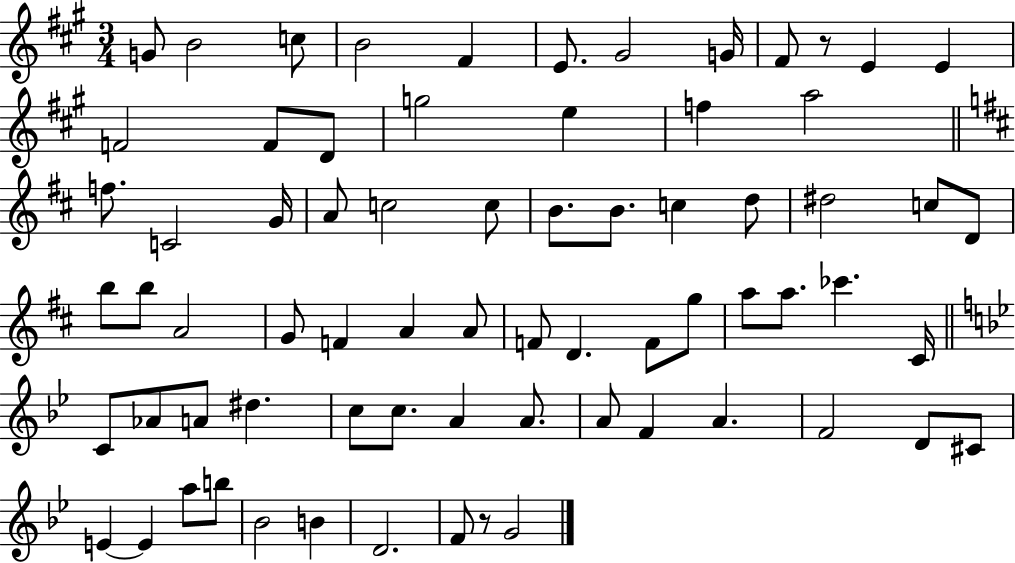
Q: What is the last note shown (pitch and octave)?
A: G4